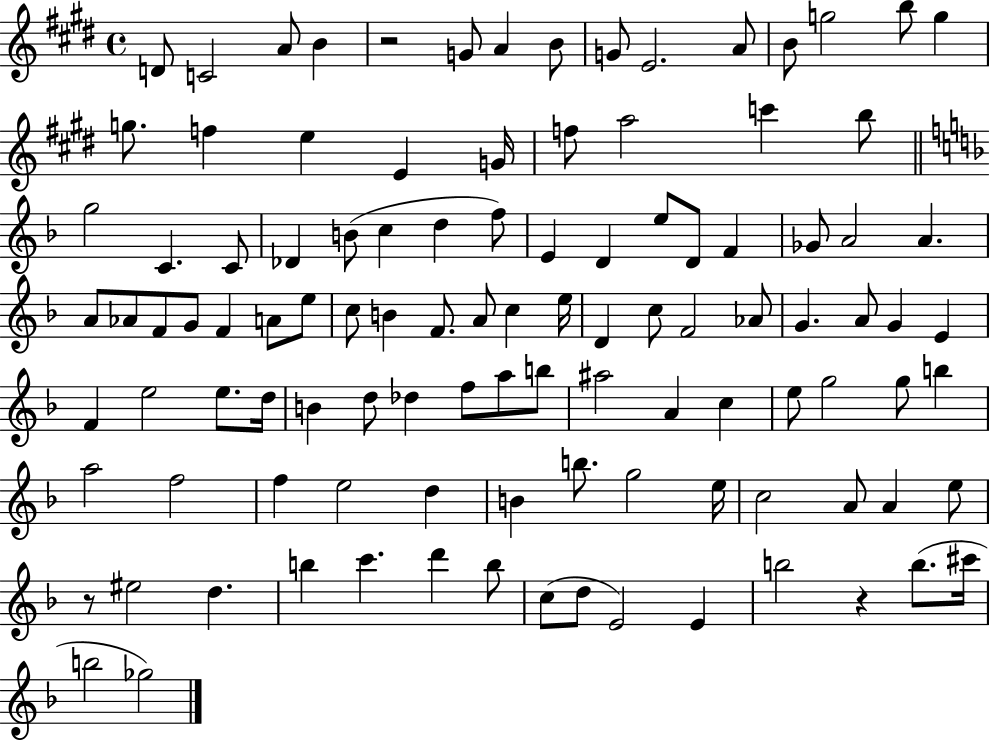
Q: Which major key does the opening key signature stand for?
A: E major